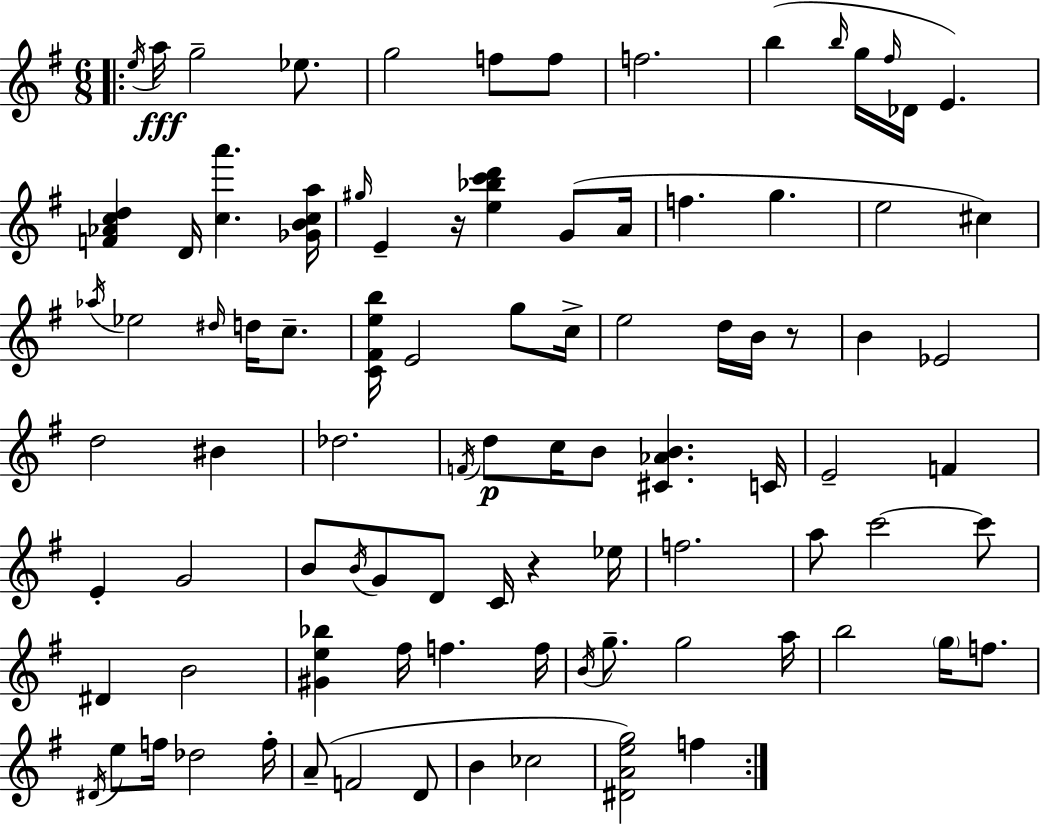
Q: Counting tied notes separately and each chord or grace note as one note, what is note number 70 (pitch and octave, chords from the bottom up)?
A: F5